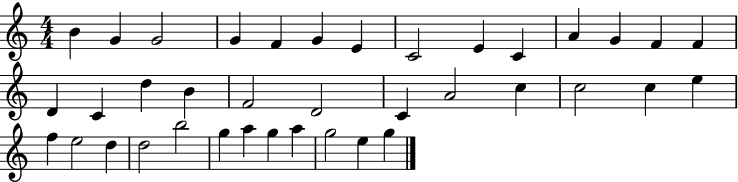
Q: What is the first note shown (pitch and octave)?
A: B4